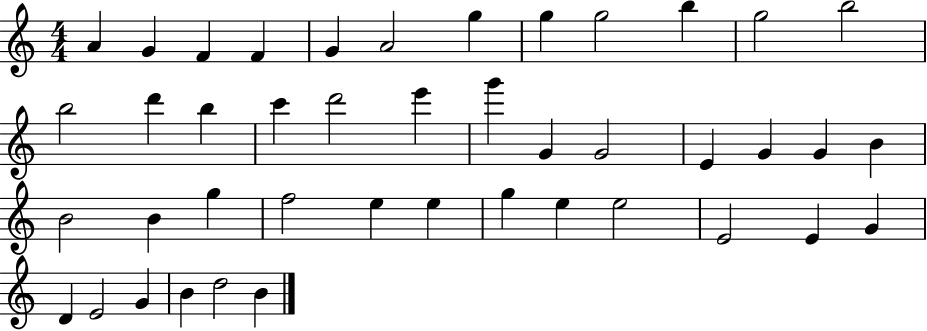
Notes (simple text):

A4/q G4/q F4/q F4/q G4/q A4/h G5/q G5/q G5/h B5/q G5/h B5/h B5/h D6/q B5/q C6/q D6/h E6/q G6/q G4/q G4/h E4/q G4/q G4/q B4/q B4/h B4/q G5/q F5/h E5/q E5/q G5/q E5/q E5/h E4/h E4/q G4/q D4/q E4/h G4/q B4/q D5/h B4/q